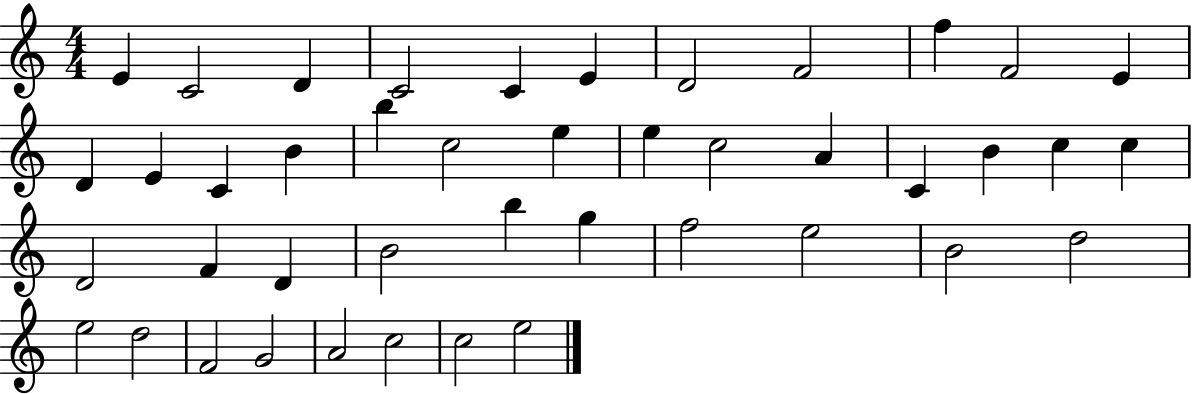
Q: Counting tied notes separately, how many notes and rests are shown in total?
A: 43